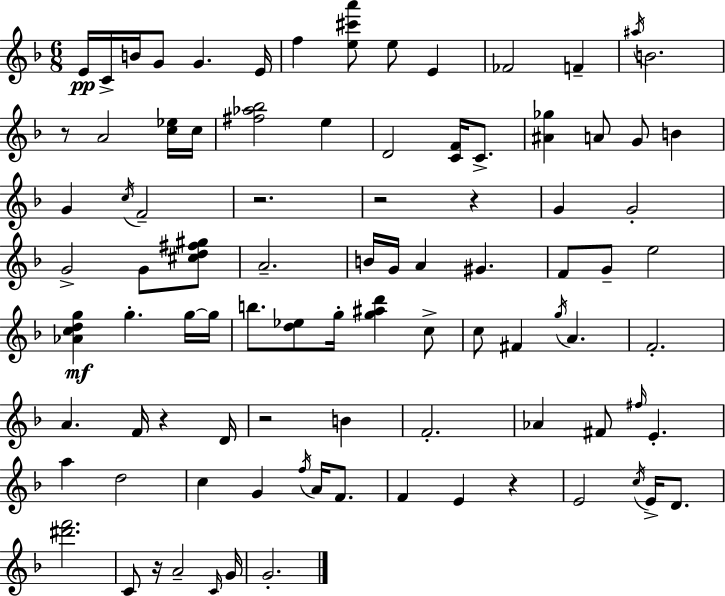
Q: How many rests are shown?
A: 8